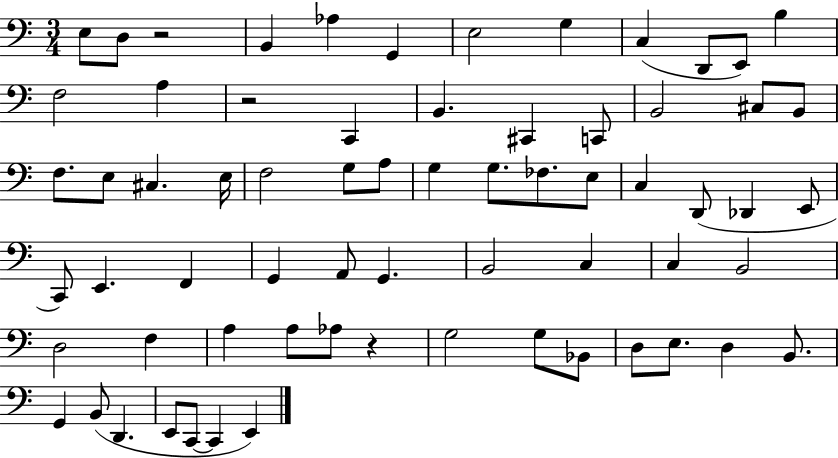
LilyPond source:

{
  \clef bass
  \numericTimeSignature
  \time 3/4
  \key c \major
  e8 d8 r2 | b,4 aes4 g,4 | e2 g4 | c4( d,8 e,8) b4 | \break f2 a4 | r2 c,4 | b,4. cis,4 c,8 | b,2 cis8 b,8 | \break f8. e8 cis4. e16 | f2 g8 a8 | g4 g8. fes8. e8 | c4 d,8( des,4 e,8 | \break c,8) e,4. f,4 | g,4 a,8 g,4. | b,2 c4 | c4 b,2 | \break d2 f4 | a4 a8 aes8 r4 | g2 g8 bes,8 | d8 e8. d4 b,8. | \break g,4 b,8( d,4. | e,8 c,8~ c,4 e,4) | \bar "|."
}